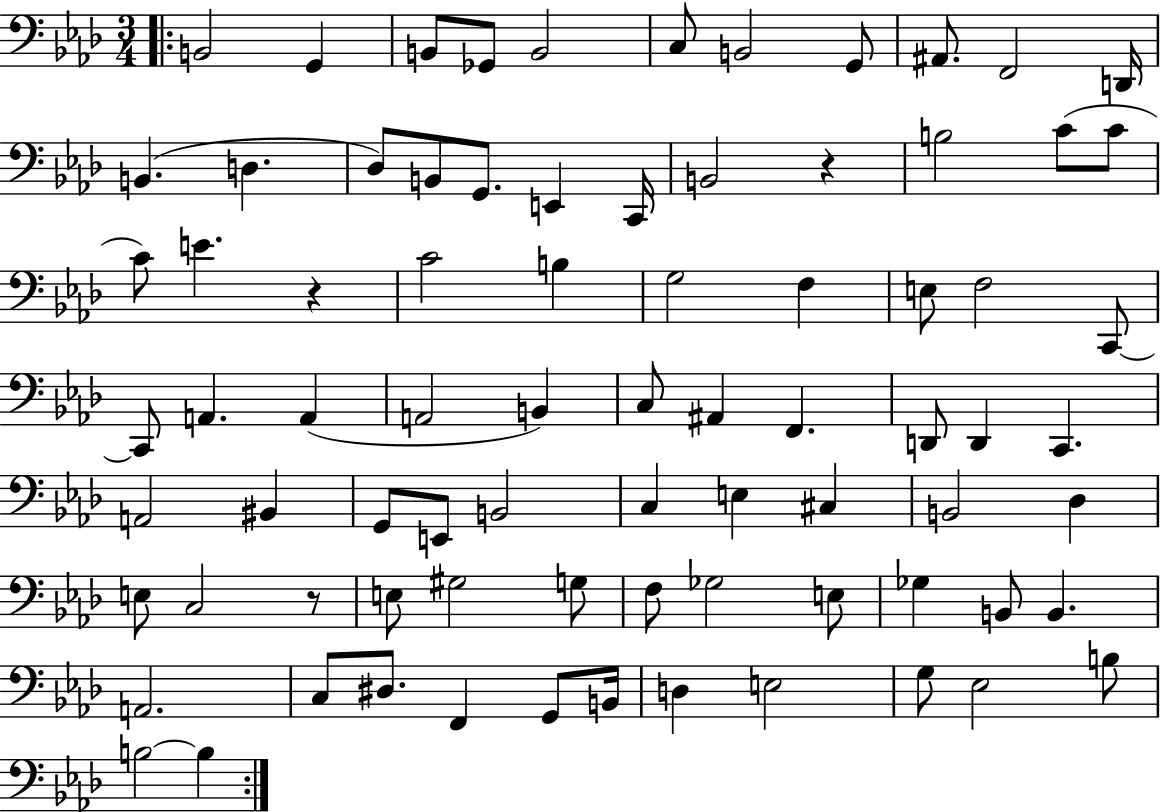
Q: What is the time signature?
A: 3/4